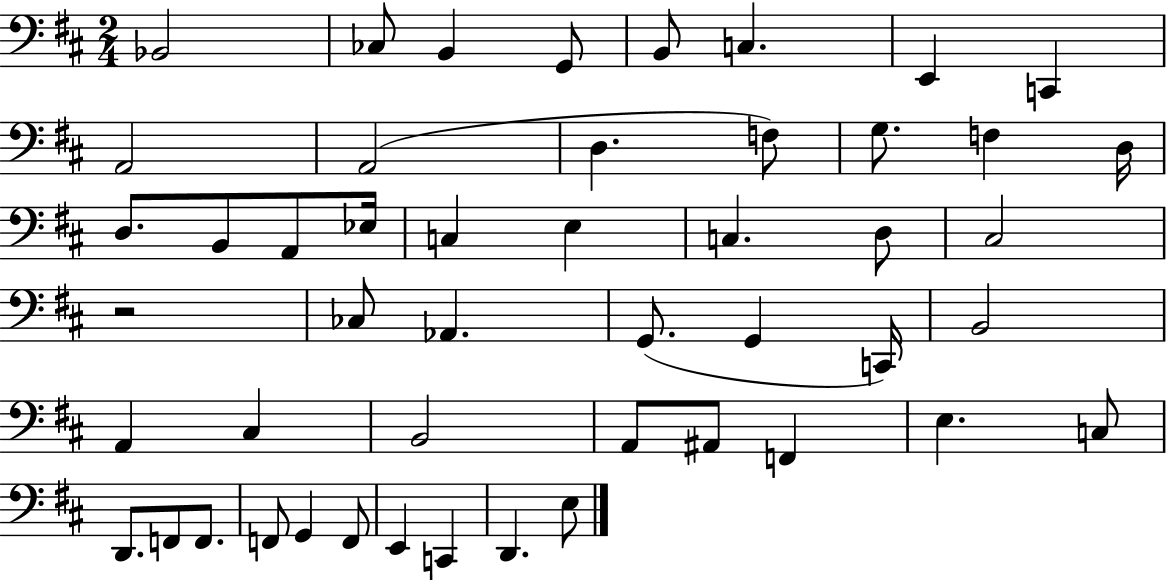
X:1
T:
M:2/4
L:1/8
K:D clef=bass
_B,,4 | _C, B,,2 G,, | B,, =C,3 | E,,2 =C,,2 |
A,,4 | (A,,4 | D,3 =F,) | G,3/2 =F,2 D,/2 |
D,3/2 B,, A,, _E,/2 | =C,2 E,2 | =C,3 D, | C,4 |
z4 | _C, _A,,3 | (G,,3/2 G,,2 =C,,/2) | B,,4 |
A,,2 C,2 | B,,4 | A,, ^A,, =F,,2 | E,3 =C, |
D,,3/2 =F,, =F,,3/2 | =F,, G,,2 =F,, | E,,2 =C,,2 | D,,3 E, |]